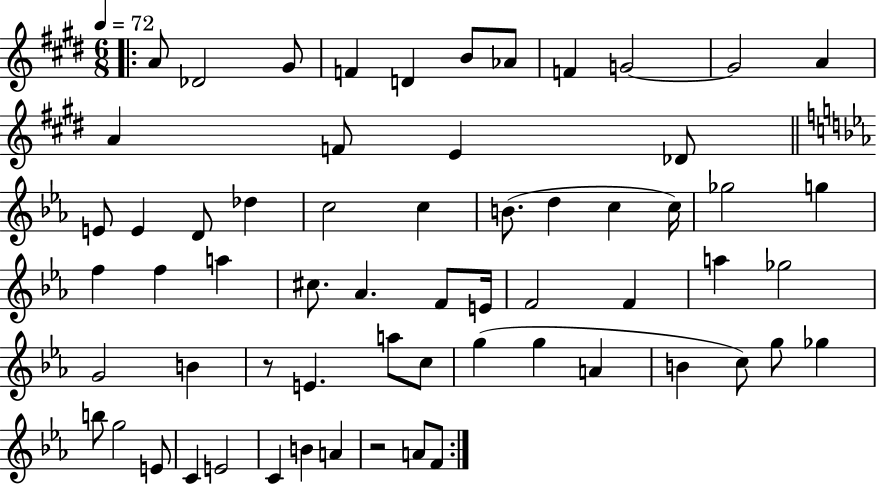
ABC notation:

X:1
T:
M:6/8
L:1/8
Q:1/4=72
K:E
|: A _D4 G | =F2 =D2 B _A | =F2 =G4- | =G4 A2 |
A2 =F E2 _D ||
K:Cm
=E =E2 D _d2 | c4 c2 | (=B3/2 d2 c2 c/2) | _g4 =g2 |
f2 f2 =a2 | ^c3/2 A3 F =E/2 | F4 F2 | =a2 _g4 |
G4 =B2 | z =E3 =a c | (g2 g2 =A2 | =B2 c) g _g2 |
=b g4 =E | C2 =E4 | C2 =B2 =A2 | z4 =A F :|